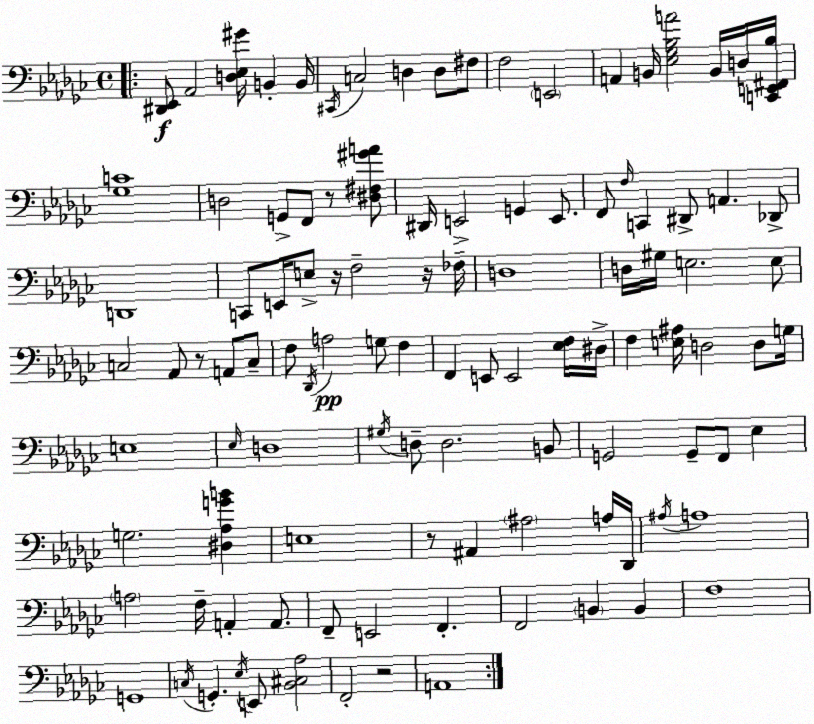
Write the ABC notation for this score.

X:1
T:
M:C
L:1/8
K:Ebm clef=bass
|: !f![^D,,E,,] A,,4 [=D,E,^G]/2 .=B,,2 =B,,/2 | {/^C,,/2} =C,4 =D,2 =D, ^F, | F,4 =E,,4 | =A,,2 =B,,/2 [E,G,_B,=A]4 =B,,/2 =D,/2 [=C,,=E,,^F,,_B,]/2 |
[G,=C]8 | =D,4 !accent!=G,, F,, z [^D,^F,^G=A] | ^D,,/2 !accent!=E,,4 =G,,2 =E,,3/2 | F,, {F,/2} =C,,2 !accent!^D,, =A,,3 !accent!_D,, |
=D,,8 | =C,, =E,,/2 !accent!=E, z/2 !tenuto!F,4 z/2 !tenuto!_F,/2 | =D,8 | =D,/2 ^G,/2 =E,6 =E, |
=C,4 A,, z =A,, !tenuto!=C, | F, {/D,,/2} !pp!=A,4 =G, F,2 | F,,2 =E,, =E,,4 [_E,F,]/2 !accent!^D,/2 | F,2 [=E,^A,]/2 =D,4 =D, =G,/2 |
=E,8 | {E,/2} =D,8 | {/^G,/2} !tenuto!=D, =D,6 =B,, | =G,,4 !tenuto!=G,, F,, E,2 |
=G,6 [^D,A,=G=B]2 | =E,8 | z ^A,,2 ^A,4 =A,/2 D,,/2 | {/^A,/2} =A,8 |
=A,4 !tenuto!F,/2 .=A,,2 =A,,3/2 | !tenuto!F,, =E,,4 .F,,3 | F,,4 =B,,2 =B,,2 | F,8 |
=G,,8 | {/=C,/2} .=G,,3 {/E,/2} =E,, [B,,^C,A,]4 | .F,,4 z4 | =A,,8 :|